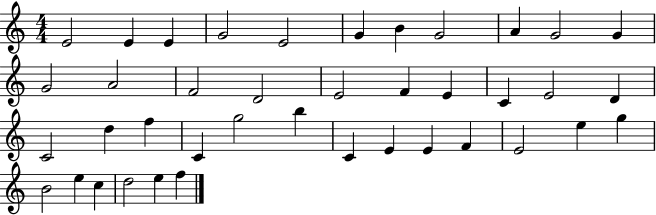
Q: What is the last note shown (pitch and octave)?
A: F5